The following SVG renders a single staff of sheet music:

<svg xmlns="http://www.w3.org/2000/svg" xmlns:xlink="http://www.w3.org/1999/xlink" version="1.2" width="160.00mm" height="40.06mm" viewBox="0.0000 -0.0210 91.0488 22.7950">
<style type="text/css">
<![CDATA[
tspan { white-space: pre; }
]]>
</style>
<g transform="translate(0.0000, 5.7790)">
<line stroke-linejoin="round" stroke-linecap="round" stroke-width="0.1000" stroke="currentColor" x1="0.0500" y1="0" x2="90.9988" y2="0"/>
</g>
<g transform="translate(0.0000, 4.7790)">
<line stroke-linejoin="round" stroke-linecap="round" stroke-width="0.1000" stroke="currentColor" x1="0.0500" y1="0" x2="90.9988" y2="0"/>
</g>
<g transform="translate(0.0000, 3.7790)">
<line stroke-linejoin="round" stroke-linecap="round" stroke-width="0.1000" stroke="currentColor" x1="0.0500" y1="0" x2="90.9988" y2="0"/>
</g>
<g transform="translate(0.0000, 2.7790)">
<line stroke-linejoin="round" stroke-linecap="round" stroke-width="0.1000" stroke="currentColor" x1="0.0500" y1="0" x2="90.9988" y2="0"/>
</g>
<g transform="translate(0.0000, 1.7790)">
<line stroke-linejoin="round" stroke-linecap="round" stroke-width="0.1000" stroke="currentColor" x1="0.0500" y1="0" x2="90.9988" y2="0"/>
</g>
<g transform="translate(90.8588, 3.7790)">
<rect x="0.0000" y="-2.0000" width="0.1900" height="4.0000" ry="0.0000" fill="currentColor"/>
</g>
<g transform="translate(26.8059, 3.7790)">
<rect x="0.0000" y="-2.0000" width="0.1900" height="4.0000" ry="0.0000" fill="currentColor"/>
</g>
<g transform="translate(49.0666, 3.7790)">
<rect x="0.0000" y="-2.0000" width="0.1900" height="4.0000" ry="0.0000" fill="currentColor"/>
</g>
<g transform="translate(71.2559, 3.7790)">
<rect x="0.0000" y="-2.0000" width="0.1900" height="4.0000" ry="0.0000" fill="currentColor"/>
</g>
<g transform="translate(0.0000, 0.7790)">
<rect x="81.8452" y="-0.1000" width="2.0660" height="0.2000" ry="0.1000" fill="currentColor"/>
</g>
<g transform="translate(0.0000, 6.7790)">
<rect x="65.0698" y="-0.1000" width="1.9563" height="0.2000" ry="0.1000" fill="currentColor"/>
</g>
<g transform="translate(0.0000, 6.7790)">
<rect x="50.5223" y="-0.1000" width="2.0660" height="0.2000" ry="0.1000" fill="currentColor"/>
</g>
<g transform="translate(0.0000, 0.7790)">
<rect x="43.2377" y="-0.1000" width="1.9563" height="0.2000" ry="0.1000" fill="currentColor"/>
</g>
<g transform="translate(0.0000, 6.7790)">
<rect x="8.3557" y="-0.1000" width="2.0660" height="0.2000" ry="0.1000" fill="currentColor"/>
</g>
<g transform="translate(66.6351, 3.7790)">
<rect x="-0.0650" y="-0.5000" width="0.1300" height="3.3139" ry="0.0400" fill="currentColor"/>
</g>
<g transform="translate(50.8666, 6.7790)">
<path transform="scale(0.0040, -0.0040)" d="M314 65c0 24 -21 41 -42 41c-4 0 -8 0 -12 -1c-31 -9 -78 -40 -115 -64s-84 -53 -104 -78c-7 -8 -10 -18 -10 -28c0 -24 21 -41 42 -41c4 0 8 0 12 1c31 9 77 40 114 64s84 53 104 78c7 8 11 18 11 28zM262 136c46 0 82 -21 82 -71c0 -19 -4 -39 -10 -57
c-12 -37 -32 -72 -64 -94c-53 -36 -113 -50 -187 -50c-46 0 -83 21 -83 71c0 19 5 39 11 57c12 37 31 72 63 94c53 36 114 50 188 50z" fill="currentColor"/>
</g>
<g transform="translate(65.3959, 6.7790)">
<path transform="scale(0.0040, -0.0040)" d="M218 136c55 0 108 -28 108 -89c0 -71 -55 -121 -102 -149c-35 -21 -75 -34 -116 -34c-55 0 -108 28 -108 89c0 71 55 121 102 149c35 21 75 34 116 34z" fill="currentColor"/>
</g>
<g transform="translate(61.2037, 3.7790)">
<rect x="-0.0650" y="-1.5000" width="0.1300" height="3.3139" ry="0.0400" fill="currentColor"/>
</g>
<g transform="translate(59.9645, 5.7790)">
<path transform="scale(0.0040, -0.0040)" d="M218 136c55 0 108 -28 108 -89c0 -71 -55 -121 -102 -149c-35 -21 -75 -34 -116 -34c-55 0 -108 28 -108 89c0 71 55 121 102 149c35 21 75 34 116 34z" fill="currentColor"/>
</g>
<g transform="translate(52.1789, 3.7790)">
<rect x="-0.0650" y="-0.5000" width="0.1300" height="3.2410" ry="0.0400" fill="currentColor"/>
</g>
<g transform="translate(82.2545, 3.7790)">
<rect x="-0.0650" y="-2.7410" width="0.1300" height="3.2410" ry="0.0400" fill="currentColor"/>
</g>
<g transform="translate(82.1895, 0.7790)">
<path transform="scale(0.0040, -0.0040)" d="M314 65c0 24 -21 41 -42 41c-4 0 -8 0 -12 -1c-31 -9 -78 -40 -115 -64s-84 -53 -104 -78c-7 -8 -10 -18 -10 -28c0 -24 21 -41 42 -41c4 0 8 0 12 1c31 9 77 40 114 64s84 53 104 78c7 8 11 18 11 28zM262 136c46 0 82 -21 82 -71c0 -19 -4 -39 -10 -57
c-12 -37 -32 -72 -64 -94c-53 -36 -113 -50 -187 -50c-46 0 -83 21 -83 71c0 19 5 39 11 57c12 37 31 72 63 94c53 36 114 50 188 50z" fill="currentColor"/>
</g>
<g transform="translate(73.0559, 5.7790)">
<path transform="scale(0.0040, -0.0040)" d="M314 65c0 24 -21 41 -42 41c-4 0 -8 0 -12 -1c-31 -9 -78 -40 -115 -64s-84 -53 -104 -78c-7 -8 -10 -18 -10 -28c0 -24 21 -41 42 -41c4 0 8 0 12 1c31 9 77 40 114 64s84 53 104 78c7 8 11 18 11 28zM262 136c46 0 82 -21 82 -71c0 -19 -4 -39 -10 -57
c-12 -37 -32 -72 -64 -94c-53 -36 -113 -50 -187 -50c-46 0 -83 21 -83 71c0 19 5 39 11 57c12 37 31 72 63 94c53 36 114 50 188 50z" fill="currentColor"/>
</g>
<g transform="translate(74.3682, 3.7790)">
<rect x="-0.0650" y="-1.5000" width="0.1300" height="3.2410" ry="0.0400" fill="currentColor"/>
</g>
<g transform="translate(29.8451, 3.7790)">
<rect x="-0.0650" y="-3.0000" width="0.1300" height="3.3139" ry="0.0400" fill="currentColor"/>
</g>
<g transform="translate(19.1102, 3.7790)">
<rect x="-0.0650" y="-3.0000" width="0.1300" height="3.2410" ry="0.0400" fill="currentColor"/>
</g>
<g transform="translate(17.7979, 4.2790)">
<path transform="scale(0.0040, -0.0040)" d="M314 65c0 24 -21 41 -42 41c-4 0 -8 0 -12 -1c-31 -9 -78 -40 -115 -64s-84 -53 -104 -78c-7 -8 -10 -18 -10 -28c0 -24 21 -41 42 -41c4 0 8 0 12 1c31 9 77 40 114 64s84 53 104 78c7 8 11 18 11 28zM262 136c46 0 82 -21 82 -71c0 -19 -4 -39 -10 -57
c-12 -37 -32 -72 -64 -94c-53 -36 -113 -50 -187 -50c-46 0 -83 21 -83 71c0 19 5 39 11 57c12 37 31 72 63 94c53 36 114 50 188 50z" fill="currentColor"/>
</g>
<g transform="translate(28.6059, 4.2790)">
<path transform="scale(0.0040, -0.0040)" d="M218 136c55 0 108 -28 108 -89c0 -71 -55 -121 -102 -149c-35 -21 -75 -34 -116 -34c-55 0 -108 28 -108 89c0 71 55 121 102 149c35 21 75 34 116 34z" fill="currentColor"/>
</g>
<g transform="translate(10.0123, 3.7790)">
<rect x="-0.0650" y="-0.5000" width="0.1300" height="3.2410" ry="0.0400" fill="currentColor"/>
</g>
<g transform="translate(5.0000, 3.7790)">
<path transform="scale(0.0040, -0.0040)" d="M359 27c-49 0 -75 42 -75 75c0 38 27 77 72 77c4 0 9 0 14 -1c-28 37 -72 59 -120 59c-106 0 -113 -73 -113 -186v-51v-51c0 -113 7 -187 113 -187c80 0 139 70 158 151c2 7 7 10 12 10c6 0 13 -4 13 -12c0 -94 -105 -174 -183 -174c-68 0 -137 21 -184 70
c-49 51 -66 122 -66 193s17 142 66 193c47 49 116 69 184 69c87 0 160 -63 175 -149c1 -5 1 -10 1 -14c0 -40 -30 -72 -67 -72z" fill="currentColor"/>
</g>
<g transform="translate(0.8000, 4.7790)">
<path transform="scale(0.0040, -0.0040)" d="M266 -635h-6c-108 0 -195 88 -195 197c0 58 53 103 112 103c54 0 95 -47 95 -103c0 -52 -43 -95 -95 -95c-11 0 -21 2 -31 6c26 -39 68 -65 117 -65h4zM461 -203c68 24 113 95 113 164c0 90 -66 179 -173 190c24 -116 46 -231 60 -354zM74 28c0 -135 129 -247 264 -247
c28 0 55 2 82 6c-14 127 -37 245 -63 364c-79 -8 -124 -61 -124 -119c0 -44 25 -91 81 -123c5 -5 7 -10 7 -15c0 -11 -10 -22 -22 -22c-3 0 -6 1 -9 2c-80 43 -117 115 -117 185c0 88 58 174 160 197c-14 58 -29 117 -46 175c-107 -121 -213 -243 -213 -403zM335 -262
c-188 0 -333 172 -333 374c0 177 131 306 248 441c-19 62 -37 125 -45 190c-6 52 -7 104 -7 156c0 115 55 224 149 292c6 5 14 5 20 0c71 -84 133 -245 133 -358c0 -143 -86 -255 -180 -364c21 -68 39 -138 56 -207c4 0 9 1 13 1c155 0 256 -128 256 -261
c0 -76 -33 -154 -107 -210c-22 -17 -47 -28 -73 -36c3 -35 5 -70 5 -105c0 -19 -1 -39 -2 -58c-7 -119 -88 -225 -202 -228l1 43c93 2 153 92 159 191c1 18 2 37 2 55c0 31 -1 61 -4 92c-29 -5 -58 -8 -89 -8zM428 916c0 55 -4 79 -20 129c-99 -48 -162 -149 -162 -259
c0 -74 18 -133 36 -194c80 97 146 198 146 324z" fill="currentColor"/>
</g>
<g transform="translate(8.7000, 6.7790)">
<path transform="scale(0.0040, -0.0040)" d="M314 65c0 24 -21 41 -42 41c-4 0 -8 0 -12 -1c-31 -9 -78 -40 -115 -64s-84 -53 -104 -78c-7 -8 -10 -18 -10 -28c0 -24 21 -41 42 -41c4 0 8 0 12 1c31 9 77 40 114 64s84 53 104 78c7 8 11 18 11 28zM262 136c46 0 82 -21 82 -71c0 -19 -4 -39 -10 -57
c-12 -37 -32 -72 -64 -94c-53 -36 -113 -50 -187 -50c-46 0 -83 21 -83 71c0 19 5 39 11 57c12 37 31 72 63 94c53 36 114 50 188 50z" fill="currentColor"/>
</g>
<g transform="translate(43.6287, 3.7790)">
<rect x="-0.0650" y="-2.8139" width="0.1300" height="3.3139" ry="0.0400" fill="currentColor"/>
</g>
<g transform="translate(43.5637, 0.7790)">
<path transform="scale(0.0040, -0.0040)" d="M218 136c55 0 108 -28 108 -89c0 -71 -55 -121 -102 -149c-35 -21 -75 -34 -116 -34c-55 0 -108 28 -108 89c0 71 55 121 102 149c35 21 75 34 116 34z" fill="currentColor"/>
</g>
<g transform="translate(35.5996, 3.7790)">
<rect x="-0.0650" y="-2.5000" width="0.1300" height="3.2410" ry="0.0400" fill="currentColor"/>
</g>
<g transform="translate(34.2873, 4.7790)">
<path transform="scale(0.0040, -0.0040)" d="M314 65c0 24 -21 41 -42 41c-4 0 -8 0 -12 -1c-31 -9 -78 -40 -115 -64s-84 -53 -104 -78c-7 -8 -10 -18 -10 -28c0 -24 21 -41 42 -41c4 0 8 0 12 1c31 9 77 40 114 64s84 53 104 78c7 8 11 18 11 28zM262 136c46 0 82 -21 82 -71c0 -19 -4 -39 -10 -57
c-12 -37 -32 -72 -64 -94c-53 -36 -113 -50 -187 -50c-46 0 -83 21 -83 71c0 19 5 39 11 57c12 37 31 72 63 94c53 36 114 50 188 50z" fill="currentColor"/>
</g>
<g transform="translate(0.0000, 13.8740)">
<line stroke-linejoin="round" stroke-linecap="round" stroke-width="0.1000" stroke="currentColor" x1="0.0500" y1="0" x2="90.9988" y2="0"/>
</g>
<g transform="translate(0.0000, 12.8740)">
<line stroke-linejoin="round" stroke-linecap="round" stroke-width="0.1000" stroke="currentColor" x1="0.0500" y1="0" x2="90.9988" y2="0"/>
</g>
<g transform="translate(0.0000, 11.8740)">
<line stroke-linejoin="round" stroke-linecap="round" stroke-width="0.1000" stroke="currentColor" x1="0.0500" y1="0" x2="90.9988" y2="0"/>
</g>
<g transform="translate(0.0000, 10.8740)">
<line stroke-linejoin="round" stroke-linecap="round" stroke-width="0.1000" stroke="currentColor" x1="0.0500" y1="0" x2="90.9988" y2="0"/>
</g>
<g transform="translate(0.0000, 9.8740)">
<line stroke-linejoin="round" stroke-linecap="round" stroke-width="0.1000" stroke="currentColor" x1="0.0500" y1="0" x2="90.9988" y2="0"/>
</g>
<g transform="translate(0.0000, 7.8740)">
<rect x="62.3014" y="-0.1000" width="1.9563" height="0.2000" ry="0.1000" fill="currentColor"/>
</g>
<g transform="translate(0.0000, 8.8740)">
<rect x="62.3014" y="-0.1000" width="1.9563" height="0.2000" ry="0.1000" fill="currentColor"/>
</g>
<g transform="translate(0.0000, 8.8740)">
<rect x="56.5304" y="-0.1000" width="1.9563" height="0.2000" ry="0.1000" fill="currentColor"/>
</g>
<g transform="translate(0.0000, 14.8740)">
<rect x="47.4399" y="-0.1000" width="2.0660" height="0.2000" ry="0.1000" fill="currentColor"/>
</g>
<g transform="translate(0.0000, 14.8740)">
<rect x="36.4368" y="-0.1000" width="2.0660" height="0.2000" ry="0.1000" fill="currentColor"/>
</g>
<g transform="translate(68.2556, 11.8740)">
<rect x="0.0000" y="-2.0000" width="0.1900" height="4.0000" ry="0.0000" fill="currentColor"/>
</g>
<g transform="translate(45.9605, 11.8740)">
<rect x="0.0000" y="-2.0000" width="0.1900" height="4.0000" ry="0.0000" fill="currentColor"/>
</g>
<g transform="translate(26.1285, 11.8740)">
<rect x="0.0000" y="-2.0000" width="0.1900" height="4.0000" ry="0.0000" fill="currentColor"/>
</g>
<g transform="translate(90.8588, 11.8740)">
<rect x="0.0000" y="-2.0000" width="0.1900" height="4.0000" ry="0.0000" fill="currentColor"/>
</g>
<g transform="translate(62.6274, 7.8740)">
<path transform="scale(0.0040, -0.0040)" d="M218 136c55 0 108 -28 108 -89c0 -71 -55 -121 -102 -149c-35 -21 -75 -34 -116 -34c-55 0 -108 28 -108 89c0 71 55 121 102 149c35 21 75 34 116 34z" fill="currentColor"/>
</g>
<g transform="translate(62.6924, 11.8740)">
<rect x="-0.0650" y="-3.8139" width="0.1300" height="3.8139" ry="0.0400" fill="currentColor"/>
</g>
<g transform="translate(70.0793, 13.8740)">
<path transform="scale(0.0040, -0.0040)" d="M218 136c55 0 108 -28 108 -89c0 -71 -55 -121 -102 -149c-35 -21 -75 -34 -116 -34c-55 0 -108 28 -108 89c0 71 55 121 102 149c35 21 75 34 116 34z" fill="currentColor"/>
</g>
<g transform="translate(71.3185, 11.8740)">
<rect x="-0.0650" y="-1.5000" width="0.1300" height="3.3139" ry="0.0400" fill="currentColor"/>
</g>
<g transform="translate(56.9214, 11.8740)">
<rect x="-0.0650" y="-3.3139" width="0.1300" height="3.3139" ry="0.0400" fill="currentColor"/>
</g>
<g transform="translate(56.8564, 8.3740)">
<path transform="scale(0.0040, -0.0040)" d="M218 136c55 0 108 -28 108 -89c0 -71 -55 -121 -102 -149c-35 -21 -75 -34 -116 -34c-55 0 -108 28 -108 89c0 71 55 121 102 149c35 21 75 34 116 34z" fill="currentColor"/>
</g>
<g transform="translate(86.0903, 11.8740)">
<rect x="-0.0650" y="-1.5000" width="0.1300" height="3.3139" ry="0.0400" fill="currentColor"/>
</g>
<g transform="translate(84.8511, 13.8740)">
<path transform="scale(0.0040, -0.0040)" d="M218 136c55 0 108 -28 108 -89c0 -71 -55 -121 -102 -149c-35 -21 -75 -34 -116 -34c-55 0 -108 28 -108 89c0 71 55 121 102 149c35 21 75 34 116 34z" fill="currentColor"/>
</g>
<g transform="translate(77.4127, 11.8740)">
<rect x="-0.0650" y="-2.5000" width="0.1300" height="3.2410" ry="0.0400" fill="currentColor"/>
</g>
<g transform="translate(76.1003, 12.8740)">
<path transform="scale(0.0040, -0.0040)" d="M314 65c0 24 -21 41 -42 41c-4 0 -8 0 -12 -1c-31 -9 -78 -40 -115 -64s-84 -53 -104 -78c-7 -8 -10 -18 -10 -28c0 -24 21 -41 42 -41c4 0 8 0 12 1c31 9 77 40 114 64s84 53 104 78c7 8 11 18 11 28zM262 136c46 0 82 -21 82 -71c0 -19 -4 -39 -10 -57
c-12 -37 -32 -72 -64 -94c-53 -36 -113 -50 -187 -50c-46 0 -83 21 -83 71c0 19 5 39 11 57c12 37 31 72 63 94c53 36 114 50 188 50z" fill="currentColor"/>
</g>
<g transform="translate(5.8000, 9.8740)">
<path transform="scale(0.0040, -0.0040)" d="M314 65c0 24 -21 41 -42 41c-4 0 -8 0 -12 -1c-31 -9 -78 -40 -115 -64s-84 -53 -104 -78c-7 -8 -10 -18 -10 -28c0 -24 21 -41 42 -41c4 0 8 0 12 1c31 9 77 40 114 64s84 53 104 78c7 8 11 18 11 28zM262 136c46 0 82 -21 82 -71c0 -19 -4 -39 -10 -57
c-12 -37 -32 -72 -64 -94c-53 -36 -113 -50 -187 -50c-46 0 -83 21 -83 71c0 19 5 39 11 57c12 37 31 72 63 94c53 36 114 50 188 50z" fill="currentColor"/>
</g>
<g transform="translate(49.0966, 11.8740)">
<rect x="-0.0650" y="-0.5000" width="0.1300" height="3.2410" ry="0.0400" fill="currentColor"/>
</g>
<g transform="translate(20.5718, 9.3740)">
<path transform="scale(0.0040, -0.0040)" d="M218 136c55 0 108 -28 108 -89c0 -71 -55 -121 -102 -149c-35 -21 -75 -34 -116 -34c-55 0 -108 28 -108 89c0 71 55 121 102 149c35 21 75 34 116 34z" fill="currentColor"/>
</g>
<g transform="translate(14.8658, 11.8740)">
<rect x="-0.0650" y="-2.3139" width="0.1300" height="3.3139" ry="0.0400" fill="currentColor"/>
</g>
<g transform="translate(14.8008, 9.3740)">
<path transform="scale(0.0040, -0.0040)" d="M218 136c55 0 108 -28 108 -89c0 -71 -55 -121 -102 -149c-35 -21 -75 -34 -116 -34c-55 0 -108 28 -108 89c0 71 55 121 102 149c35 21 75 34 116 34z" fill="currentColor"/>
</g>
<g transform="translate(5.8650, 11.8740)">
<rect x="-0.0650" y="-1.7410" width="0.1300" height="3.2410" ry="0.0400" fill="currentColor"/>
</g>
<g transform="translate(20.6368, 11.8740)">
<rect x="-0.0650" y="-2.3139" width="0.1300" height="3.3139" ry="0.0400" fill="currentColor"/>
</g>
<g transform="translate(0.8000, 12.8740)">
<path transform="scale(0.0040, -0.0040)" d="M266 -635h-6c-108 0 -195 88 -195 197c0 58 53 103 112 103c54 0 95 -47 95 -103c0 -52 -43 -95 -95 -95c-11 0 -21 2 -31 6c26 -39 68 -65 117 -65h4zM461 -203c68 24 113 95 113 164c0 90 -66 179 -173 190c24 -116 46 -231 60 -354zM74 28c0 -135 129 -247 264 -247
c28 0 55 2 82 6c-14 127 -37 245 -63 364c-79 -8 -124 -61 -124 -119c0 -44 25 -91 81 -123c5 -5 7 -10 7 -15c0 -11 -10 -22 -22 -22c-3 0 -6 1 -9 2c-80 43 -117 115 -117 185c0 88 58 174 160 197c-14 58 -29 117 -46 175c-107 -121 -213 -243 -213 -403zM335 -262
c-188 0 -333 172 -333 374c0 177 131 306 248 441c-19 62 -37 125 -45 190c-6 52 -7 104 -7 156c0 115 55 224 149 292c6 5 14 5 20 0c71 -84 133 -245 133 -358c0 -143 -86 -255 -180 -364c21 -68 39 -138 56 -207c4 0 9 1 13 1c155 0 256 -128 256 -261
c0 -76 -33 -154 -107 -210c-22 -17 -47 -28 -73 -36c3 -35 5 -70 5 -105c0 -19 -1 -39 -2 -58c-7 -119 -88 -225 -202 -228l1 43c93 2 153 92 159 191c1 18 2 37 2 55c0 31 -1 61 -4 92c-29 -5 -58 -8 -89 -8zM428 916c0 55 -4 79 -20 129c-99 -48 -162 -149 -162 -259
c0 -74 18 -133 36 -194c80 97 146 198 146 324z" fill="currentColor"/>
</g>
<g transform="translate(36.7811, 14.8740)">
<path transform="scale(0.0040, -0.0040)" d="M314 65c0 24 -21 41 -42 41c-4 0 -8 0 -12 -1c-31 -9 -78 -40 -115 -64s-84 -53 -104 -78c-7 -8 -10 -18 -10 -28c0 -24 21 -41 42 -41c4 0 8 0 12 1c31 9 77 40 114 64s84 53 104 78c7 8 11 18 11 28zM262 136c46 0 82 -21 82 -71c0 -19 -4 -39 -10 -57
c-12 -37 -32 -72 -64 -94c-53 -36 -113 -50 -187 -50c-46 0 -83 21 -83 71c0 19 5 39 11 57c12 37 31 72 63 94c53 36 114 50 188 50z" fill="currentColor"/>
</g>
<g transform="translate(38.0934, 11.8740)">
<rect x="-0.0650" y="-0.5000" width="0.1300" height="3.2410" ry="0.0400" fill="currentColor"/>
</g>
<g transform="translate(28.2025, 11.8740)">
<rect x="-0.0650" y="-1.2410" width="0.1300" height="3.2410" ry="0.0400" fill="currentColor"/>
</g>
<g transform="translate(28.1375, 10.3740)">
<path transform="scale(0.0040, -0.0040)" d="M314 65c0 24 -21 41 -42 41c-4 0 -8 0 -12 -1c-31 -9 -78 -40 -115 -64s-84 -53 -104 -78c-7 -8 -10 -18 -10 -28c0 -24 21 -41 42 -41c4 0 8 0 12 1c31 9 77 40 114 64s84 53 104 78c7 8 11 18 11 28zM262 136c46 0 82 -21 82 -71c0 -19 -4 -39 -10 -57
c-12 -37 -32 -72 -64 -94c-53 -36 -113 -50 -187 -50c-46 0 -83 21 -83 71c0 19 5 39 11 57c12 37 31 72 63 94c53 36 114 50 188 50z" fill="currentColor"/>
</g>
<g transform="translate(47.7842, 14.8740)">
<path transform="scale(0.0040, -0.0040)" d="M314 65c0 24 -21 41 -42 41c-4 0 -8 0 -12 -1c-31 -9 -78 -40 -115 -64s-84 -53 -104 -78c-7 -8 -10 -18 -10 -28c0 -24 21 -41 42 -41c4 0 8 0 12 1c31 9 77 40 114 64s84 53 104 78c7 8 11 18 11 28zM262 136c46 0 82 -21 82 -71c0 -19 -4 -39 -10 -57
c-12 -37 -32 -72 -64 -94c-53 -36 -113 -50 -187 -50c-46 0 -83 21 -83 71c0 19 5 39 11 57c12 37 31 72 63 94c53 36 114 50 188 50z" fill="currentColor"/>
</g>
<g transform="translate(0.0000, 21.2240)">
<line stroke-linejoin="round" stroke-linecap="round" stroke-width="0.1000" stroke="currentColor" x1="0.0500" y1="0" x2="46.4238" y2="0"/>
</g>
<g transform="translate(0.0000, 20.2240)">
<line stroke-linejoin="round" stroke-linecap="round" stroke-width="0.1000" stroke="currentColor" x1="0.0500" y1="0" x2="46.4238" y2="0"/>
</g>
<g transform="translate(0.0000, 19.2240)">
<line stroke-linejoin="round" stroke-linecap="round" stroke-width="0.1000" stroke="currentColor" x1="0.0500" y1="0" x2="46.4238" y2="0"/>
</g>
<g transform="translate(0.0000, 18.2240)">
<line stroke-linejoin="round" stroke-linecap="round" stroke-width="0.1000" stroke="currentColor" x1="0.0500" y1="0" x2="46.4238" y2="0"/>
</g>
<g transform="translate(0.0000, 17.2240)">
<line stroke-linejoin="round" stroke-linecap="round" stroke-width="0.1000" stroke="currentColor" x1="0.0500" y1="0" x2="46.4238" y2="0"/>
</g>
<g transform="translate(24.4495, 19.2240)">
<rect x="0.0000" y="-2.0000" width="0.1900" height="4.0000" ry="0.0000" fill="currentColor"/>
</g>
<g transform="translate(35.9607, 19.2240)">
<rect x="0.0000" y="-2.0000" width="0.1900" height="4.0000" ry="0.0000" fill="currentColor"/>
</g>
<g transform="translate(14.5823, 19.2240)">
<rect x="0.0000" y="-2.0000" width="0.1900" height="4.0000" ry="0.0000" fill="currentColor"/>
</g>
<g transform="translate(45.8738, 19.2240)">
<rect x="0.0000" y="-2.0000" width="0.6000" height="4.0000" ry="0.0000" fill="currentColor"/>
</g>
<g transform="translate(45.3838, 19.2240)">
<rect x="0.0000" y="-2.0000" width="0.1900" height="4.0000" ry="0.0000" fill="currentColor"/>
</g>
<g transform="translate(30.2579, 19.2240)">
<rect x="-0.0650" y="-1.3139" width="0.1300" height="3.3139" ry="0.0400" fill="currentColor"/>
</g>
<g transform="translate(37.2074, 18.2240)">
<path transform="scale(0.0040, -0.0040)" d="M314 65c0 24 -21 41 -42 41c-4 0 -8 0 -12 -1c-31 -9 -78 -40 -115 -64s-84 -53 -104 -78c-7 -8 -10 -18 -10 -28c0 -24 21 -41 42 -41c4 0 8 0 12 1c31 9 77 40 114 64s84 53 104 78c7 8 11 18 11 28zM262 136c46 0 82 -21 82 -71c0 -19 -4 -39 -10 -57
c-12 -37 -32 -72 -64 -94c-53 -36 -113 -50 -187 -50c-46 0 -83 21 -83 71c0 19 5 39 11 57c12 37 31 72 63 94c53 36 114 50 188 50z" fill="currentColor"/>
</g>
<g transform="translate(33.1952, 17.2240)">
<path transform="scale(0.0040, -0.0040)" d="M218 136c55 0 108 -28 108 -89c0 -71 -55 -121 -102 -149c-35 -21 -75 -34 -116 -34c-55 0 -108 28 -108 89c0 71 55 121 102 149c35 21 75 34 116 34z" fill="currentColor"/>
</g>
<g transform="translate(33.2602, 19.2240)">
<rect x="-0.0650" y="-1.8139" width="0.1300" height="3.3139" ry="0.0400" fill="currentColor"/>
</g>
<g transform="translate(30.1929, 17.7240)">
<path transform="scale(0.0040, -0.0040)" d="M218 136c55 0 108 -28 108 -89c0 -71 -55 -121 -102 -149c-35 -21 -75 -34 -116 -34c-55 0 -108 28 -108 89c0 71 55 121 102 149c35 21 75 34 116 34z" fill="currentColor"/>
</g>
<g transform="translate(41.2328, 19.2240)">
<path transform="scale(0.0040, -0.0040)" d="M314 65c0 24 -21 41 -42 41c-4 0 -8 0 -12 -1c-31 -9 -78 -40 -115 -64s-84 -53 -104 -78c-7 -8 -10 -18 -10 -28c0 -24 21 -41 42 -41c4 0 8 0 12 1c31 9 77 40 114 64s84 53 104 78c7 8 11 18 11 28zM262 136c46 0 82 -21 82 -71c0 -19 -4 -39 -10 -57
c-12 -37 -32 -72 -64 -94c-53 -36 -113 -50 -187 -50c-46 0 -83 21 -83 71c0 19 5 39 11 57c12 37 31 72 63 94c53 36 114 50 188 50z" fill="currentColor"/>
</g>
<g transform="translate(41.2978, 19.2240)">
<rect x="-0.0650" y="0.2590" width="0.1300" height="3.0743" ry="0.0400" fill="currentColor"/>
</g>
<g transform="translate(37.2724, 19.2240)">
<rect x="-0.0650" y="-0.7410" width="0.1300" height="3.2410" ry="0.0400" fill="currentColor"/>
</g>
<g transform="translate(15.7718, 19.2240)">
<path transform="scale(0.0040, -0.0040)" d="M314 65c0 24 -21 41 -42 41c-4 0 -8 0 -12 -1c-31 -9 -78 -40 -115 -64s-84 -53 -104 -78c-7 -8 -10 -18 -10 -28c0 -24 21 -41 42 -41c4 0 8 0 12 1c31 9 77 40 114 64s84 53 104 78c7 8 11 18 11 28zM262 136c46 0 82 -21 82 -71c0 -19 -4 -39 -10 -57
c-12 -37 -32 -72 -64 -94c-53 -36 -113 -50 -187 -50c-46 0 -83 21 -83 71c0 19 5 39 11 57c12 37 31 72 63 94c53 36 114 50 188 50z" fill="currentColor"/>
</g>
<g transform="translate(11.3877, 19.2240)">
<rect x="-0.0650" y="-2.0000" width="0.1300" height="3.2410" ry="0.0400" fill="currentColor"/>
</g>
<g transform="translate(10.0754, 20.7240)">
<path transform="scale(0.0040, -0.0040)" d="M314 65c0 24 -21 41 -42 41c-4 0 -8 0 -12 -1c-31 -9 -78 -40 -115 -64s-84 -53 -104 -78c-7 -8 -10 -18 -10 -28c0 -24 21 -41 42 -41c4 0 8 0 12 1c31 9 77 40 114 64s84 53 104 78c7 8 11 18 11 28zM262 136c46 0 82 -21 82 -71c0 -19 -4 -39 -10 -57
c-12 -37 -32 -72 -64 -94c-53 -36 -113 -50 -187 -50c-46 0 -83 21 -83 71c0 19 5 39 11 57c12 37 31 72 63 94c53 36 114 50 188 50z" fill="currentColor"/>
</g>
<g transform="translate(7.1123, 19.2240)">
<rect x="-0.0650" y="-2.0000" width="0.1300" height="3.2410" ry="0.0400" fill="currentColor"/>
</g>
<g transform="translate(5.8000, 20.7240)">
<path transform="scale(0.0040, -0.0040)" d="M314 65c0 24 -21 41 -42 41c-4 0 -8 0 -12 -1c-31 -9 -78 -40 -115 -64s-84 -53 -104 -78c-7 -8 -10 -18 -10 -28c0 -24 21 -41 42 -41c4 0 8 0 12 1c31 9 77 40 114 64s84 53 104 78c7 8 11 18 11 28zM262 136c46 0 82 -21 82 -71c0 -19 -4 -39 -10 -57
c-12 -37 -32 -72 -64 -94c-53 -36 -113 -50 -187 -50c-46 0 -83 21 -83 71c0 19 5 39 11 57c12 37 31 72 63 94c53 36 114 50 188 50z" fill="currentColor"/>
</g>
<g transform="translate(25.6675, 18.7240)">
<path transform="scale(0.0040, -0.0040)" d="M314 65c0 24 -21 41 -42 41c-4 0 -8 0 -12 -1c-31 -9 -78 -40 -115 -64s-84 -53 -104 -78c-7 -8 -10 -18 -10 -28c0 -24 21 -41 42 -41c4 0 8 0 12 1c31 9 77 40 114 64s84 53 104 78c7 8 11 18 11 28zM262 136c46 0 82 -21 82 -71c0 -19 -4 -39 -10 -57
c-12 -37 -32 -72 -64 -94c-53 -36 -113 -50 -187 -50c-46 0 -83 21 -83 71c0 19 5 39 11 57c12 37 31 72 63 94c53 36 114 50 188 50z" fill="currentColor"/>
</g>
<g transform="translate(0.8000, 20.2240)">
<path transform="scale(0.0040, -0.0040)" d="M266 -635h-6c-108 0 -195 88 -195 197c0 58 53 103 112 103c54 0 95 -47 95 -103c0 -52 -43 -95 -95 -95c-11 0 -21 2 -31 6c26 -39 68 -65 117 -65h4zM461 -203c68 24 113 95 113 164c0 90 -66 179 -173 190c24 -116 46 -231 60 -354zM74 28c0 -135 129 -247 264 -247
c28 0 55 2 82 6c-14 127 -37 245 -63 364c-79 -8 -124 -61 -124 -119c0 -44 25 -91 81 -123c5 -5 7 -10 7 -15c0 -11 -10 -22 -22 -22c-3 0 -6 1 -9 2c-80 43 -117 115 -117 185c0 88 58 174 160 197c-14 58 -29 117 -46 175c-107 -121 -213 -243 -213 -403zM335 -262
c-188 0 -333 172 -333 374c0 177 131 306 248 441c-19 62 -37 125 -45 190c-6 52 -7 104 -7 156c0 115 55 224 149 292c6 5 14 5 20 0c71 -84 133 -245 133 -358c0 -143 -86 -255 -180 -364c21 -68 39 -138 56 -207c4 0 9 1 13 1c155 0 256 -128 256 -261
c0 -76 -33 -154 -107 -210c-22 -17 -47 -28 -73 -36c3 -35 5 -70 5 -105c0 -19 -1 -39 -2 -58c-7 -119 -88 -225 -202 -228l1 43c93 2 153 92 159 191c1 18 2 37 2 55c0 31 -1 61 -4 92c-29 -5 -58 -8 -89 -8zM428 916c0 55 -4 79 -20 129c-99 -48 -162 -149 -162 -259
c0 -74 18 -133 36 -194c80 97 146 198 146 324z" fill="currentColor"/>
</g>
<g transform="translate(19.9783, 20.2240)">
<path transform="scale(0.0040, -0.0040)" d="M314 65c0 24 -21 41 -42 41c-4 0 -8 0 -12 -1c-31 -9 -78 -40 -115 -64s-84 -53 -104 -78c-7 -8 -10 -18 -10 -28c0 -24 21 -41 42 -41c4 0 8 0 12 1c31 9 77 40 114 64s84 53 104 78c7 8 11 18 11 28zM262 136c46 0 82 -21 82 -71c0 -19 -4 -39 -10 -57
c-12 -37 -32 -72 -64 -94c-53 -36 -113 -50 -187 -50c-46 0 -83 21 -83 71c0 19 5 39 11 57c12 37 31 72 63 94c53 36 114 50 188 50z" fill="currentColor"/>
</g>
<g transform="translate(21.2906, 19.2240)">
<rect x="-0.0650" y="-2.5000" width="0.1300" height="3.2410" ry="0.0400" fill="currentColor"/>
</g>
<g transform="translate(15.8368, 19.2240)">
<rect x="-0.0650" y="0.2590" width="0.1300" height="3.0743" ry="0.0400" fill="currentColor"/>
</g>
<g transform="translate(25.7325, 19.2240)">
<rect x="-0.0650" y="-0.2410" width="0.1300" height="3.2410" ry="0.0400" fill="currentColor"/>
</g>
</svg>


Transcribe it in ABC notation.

X:1
T:
M:C
L:1/8
K:C
C4 A4 | A2 G4 a2 | C4 E2 C2 | E4 a4 |
f4 g2 g2 | e4 C4 | C4 b2 c'2 | E2 G4 E2 |
F4 F4 | B4 G4 | c4 e2 f2 | d4 B4 |]